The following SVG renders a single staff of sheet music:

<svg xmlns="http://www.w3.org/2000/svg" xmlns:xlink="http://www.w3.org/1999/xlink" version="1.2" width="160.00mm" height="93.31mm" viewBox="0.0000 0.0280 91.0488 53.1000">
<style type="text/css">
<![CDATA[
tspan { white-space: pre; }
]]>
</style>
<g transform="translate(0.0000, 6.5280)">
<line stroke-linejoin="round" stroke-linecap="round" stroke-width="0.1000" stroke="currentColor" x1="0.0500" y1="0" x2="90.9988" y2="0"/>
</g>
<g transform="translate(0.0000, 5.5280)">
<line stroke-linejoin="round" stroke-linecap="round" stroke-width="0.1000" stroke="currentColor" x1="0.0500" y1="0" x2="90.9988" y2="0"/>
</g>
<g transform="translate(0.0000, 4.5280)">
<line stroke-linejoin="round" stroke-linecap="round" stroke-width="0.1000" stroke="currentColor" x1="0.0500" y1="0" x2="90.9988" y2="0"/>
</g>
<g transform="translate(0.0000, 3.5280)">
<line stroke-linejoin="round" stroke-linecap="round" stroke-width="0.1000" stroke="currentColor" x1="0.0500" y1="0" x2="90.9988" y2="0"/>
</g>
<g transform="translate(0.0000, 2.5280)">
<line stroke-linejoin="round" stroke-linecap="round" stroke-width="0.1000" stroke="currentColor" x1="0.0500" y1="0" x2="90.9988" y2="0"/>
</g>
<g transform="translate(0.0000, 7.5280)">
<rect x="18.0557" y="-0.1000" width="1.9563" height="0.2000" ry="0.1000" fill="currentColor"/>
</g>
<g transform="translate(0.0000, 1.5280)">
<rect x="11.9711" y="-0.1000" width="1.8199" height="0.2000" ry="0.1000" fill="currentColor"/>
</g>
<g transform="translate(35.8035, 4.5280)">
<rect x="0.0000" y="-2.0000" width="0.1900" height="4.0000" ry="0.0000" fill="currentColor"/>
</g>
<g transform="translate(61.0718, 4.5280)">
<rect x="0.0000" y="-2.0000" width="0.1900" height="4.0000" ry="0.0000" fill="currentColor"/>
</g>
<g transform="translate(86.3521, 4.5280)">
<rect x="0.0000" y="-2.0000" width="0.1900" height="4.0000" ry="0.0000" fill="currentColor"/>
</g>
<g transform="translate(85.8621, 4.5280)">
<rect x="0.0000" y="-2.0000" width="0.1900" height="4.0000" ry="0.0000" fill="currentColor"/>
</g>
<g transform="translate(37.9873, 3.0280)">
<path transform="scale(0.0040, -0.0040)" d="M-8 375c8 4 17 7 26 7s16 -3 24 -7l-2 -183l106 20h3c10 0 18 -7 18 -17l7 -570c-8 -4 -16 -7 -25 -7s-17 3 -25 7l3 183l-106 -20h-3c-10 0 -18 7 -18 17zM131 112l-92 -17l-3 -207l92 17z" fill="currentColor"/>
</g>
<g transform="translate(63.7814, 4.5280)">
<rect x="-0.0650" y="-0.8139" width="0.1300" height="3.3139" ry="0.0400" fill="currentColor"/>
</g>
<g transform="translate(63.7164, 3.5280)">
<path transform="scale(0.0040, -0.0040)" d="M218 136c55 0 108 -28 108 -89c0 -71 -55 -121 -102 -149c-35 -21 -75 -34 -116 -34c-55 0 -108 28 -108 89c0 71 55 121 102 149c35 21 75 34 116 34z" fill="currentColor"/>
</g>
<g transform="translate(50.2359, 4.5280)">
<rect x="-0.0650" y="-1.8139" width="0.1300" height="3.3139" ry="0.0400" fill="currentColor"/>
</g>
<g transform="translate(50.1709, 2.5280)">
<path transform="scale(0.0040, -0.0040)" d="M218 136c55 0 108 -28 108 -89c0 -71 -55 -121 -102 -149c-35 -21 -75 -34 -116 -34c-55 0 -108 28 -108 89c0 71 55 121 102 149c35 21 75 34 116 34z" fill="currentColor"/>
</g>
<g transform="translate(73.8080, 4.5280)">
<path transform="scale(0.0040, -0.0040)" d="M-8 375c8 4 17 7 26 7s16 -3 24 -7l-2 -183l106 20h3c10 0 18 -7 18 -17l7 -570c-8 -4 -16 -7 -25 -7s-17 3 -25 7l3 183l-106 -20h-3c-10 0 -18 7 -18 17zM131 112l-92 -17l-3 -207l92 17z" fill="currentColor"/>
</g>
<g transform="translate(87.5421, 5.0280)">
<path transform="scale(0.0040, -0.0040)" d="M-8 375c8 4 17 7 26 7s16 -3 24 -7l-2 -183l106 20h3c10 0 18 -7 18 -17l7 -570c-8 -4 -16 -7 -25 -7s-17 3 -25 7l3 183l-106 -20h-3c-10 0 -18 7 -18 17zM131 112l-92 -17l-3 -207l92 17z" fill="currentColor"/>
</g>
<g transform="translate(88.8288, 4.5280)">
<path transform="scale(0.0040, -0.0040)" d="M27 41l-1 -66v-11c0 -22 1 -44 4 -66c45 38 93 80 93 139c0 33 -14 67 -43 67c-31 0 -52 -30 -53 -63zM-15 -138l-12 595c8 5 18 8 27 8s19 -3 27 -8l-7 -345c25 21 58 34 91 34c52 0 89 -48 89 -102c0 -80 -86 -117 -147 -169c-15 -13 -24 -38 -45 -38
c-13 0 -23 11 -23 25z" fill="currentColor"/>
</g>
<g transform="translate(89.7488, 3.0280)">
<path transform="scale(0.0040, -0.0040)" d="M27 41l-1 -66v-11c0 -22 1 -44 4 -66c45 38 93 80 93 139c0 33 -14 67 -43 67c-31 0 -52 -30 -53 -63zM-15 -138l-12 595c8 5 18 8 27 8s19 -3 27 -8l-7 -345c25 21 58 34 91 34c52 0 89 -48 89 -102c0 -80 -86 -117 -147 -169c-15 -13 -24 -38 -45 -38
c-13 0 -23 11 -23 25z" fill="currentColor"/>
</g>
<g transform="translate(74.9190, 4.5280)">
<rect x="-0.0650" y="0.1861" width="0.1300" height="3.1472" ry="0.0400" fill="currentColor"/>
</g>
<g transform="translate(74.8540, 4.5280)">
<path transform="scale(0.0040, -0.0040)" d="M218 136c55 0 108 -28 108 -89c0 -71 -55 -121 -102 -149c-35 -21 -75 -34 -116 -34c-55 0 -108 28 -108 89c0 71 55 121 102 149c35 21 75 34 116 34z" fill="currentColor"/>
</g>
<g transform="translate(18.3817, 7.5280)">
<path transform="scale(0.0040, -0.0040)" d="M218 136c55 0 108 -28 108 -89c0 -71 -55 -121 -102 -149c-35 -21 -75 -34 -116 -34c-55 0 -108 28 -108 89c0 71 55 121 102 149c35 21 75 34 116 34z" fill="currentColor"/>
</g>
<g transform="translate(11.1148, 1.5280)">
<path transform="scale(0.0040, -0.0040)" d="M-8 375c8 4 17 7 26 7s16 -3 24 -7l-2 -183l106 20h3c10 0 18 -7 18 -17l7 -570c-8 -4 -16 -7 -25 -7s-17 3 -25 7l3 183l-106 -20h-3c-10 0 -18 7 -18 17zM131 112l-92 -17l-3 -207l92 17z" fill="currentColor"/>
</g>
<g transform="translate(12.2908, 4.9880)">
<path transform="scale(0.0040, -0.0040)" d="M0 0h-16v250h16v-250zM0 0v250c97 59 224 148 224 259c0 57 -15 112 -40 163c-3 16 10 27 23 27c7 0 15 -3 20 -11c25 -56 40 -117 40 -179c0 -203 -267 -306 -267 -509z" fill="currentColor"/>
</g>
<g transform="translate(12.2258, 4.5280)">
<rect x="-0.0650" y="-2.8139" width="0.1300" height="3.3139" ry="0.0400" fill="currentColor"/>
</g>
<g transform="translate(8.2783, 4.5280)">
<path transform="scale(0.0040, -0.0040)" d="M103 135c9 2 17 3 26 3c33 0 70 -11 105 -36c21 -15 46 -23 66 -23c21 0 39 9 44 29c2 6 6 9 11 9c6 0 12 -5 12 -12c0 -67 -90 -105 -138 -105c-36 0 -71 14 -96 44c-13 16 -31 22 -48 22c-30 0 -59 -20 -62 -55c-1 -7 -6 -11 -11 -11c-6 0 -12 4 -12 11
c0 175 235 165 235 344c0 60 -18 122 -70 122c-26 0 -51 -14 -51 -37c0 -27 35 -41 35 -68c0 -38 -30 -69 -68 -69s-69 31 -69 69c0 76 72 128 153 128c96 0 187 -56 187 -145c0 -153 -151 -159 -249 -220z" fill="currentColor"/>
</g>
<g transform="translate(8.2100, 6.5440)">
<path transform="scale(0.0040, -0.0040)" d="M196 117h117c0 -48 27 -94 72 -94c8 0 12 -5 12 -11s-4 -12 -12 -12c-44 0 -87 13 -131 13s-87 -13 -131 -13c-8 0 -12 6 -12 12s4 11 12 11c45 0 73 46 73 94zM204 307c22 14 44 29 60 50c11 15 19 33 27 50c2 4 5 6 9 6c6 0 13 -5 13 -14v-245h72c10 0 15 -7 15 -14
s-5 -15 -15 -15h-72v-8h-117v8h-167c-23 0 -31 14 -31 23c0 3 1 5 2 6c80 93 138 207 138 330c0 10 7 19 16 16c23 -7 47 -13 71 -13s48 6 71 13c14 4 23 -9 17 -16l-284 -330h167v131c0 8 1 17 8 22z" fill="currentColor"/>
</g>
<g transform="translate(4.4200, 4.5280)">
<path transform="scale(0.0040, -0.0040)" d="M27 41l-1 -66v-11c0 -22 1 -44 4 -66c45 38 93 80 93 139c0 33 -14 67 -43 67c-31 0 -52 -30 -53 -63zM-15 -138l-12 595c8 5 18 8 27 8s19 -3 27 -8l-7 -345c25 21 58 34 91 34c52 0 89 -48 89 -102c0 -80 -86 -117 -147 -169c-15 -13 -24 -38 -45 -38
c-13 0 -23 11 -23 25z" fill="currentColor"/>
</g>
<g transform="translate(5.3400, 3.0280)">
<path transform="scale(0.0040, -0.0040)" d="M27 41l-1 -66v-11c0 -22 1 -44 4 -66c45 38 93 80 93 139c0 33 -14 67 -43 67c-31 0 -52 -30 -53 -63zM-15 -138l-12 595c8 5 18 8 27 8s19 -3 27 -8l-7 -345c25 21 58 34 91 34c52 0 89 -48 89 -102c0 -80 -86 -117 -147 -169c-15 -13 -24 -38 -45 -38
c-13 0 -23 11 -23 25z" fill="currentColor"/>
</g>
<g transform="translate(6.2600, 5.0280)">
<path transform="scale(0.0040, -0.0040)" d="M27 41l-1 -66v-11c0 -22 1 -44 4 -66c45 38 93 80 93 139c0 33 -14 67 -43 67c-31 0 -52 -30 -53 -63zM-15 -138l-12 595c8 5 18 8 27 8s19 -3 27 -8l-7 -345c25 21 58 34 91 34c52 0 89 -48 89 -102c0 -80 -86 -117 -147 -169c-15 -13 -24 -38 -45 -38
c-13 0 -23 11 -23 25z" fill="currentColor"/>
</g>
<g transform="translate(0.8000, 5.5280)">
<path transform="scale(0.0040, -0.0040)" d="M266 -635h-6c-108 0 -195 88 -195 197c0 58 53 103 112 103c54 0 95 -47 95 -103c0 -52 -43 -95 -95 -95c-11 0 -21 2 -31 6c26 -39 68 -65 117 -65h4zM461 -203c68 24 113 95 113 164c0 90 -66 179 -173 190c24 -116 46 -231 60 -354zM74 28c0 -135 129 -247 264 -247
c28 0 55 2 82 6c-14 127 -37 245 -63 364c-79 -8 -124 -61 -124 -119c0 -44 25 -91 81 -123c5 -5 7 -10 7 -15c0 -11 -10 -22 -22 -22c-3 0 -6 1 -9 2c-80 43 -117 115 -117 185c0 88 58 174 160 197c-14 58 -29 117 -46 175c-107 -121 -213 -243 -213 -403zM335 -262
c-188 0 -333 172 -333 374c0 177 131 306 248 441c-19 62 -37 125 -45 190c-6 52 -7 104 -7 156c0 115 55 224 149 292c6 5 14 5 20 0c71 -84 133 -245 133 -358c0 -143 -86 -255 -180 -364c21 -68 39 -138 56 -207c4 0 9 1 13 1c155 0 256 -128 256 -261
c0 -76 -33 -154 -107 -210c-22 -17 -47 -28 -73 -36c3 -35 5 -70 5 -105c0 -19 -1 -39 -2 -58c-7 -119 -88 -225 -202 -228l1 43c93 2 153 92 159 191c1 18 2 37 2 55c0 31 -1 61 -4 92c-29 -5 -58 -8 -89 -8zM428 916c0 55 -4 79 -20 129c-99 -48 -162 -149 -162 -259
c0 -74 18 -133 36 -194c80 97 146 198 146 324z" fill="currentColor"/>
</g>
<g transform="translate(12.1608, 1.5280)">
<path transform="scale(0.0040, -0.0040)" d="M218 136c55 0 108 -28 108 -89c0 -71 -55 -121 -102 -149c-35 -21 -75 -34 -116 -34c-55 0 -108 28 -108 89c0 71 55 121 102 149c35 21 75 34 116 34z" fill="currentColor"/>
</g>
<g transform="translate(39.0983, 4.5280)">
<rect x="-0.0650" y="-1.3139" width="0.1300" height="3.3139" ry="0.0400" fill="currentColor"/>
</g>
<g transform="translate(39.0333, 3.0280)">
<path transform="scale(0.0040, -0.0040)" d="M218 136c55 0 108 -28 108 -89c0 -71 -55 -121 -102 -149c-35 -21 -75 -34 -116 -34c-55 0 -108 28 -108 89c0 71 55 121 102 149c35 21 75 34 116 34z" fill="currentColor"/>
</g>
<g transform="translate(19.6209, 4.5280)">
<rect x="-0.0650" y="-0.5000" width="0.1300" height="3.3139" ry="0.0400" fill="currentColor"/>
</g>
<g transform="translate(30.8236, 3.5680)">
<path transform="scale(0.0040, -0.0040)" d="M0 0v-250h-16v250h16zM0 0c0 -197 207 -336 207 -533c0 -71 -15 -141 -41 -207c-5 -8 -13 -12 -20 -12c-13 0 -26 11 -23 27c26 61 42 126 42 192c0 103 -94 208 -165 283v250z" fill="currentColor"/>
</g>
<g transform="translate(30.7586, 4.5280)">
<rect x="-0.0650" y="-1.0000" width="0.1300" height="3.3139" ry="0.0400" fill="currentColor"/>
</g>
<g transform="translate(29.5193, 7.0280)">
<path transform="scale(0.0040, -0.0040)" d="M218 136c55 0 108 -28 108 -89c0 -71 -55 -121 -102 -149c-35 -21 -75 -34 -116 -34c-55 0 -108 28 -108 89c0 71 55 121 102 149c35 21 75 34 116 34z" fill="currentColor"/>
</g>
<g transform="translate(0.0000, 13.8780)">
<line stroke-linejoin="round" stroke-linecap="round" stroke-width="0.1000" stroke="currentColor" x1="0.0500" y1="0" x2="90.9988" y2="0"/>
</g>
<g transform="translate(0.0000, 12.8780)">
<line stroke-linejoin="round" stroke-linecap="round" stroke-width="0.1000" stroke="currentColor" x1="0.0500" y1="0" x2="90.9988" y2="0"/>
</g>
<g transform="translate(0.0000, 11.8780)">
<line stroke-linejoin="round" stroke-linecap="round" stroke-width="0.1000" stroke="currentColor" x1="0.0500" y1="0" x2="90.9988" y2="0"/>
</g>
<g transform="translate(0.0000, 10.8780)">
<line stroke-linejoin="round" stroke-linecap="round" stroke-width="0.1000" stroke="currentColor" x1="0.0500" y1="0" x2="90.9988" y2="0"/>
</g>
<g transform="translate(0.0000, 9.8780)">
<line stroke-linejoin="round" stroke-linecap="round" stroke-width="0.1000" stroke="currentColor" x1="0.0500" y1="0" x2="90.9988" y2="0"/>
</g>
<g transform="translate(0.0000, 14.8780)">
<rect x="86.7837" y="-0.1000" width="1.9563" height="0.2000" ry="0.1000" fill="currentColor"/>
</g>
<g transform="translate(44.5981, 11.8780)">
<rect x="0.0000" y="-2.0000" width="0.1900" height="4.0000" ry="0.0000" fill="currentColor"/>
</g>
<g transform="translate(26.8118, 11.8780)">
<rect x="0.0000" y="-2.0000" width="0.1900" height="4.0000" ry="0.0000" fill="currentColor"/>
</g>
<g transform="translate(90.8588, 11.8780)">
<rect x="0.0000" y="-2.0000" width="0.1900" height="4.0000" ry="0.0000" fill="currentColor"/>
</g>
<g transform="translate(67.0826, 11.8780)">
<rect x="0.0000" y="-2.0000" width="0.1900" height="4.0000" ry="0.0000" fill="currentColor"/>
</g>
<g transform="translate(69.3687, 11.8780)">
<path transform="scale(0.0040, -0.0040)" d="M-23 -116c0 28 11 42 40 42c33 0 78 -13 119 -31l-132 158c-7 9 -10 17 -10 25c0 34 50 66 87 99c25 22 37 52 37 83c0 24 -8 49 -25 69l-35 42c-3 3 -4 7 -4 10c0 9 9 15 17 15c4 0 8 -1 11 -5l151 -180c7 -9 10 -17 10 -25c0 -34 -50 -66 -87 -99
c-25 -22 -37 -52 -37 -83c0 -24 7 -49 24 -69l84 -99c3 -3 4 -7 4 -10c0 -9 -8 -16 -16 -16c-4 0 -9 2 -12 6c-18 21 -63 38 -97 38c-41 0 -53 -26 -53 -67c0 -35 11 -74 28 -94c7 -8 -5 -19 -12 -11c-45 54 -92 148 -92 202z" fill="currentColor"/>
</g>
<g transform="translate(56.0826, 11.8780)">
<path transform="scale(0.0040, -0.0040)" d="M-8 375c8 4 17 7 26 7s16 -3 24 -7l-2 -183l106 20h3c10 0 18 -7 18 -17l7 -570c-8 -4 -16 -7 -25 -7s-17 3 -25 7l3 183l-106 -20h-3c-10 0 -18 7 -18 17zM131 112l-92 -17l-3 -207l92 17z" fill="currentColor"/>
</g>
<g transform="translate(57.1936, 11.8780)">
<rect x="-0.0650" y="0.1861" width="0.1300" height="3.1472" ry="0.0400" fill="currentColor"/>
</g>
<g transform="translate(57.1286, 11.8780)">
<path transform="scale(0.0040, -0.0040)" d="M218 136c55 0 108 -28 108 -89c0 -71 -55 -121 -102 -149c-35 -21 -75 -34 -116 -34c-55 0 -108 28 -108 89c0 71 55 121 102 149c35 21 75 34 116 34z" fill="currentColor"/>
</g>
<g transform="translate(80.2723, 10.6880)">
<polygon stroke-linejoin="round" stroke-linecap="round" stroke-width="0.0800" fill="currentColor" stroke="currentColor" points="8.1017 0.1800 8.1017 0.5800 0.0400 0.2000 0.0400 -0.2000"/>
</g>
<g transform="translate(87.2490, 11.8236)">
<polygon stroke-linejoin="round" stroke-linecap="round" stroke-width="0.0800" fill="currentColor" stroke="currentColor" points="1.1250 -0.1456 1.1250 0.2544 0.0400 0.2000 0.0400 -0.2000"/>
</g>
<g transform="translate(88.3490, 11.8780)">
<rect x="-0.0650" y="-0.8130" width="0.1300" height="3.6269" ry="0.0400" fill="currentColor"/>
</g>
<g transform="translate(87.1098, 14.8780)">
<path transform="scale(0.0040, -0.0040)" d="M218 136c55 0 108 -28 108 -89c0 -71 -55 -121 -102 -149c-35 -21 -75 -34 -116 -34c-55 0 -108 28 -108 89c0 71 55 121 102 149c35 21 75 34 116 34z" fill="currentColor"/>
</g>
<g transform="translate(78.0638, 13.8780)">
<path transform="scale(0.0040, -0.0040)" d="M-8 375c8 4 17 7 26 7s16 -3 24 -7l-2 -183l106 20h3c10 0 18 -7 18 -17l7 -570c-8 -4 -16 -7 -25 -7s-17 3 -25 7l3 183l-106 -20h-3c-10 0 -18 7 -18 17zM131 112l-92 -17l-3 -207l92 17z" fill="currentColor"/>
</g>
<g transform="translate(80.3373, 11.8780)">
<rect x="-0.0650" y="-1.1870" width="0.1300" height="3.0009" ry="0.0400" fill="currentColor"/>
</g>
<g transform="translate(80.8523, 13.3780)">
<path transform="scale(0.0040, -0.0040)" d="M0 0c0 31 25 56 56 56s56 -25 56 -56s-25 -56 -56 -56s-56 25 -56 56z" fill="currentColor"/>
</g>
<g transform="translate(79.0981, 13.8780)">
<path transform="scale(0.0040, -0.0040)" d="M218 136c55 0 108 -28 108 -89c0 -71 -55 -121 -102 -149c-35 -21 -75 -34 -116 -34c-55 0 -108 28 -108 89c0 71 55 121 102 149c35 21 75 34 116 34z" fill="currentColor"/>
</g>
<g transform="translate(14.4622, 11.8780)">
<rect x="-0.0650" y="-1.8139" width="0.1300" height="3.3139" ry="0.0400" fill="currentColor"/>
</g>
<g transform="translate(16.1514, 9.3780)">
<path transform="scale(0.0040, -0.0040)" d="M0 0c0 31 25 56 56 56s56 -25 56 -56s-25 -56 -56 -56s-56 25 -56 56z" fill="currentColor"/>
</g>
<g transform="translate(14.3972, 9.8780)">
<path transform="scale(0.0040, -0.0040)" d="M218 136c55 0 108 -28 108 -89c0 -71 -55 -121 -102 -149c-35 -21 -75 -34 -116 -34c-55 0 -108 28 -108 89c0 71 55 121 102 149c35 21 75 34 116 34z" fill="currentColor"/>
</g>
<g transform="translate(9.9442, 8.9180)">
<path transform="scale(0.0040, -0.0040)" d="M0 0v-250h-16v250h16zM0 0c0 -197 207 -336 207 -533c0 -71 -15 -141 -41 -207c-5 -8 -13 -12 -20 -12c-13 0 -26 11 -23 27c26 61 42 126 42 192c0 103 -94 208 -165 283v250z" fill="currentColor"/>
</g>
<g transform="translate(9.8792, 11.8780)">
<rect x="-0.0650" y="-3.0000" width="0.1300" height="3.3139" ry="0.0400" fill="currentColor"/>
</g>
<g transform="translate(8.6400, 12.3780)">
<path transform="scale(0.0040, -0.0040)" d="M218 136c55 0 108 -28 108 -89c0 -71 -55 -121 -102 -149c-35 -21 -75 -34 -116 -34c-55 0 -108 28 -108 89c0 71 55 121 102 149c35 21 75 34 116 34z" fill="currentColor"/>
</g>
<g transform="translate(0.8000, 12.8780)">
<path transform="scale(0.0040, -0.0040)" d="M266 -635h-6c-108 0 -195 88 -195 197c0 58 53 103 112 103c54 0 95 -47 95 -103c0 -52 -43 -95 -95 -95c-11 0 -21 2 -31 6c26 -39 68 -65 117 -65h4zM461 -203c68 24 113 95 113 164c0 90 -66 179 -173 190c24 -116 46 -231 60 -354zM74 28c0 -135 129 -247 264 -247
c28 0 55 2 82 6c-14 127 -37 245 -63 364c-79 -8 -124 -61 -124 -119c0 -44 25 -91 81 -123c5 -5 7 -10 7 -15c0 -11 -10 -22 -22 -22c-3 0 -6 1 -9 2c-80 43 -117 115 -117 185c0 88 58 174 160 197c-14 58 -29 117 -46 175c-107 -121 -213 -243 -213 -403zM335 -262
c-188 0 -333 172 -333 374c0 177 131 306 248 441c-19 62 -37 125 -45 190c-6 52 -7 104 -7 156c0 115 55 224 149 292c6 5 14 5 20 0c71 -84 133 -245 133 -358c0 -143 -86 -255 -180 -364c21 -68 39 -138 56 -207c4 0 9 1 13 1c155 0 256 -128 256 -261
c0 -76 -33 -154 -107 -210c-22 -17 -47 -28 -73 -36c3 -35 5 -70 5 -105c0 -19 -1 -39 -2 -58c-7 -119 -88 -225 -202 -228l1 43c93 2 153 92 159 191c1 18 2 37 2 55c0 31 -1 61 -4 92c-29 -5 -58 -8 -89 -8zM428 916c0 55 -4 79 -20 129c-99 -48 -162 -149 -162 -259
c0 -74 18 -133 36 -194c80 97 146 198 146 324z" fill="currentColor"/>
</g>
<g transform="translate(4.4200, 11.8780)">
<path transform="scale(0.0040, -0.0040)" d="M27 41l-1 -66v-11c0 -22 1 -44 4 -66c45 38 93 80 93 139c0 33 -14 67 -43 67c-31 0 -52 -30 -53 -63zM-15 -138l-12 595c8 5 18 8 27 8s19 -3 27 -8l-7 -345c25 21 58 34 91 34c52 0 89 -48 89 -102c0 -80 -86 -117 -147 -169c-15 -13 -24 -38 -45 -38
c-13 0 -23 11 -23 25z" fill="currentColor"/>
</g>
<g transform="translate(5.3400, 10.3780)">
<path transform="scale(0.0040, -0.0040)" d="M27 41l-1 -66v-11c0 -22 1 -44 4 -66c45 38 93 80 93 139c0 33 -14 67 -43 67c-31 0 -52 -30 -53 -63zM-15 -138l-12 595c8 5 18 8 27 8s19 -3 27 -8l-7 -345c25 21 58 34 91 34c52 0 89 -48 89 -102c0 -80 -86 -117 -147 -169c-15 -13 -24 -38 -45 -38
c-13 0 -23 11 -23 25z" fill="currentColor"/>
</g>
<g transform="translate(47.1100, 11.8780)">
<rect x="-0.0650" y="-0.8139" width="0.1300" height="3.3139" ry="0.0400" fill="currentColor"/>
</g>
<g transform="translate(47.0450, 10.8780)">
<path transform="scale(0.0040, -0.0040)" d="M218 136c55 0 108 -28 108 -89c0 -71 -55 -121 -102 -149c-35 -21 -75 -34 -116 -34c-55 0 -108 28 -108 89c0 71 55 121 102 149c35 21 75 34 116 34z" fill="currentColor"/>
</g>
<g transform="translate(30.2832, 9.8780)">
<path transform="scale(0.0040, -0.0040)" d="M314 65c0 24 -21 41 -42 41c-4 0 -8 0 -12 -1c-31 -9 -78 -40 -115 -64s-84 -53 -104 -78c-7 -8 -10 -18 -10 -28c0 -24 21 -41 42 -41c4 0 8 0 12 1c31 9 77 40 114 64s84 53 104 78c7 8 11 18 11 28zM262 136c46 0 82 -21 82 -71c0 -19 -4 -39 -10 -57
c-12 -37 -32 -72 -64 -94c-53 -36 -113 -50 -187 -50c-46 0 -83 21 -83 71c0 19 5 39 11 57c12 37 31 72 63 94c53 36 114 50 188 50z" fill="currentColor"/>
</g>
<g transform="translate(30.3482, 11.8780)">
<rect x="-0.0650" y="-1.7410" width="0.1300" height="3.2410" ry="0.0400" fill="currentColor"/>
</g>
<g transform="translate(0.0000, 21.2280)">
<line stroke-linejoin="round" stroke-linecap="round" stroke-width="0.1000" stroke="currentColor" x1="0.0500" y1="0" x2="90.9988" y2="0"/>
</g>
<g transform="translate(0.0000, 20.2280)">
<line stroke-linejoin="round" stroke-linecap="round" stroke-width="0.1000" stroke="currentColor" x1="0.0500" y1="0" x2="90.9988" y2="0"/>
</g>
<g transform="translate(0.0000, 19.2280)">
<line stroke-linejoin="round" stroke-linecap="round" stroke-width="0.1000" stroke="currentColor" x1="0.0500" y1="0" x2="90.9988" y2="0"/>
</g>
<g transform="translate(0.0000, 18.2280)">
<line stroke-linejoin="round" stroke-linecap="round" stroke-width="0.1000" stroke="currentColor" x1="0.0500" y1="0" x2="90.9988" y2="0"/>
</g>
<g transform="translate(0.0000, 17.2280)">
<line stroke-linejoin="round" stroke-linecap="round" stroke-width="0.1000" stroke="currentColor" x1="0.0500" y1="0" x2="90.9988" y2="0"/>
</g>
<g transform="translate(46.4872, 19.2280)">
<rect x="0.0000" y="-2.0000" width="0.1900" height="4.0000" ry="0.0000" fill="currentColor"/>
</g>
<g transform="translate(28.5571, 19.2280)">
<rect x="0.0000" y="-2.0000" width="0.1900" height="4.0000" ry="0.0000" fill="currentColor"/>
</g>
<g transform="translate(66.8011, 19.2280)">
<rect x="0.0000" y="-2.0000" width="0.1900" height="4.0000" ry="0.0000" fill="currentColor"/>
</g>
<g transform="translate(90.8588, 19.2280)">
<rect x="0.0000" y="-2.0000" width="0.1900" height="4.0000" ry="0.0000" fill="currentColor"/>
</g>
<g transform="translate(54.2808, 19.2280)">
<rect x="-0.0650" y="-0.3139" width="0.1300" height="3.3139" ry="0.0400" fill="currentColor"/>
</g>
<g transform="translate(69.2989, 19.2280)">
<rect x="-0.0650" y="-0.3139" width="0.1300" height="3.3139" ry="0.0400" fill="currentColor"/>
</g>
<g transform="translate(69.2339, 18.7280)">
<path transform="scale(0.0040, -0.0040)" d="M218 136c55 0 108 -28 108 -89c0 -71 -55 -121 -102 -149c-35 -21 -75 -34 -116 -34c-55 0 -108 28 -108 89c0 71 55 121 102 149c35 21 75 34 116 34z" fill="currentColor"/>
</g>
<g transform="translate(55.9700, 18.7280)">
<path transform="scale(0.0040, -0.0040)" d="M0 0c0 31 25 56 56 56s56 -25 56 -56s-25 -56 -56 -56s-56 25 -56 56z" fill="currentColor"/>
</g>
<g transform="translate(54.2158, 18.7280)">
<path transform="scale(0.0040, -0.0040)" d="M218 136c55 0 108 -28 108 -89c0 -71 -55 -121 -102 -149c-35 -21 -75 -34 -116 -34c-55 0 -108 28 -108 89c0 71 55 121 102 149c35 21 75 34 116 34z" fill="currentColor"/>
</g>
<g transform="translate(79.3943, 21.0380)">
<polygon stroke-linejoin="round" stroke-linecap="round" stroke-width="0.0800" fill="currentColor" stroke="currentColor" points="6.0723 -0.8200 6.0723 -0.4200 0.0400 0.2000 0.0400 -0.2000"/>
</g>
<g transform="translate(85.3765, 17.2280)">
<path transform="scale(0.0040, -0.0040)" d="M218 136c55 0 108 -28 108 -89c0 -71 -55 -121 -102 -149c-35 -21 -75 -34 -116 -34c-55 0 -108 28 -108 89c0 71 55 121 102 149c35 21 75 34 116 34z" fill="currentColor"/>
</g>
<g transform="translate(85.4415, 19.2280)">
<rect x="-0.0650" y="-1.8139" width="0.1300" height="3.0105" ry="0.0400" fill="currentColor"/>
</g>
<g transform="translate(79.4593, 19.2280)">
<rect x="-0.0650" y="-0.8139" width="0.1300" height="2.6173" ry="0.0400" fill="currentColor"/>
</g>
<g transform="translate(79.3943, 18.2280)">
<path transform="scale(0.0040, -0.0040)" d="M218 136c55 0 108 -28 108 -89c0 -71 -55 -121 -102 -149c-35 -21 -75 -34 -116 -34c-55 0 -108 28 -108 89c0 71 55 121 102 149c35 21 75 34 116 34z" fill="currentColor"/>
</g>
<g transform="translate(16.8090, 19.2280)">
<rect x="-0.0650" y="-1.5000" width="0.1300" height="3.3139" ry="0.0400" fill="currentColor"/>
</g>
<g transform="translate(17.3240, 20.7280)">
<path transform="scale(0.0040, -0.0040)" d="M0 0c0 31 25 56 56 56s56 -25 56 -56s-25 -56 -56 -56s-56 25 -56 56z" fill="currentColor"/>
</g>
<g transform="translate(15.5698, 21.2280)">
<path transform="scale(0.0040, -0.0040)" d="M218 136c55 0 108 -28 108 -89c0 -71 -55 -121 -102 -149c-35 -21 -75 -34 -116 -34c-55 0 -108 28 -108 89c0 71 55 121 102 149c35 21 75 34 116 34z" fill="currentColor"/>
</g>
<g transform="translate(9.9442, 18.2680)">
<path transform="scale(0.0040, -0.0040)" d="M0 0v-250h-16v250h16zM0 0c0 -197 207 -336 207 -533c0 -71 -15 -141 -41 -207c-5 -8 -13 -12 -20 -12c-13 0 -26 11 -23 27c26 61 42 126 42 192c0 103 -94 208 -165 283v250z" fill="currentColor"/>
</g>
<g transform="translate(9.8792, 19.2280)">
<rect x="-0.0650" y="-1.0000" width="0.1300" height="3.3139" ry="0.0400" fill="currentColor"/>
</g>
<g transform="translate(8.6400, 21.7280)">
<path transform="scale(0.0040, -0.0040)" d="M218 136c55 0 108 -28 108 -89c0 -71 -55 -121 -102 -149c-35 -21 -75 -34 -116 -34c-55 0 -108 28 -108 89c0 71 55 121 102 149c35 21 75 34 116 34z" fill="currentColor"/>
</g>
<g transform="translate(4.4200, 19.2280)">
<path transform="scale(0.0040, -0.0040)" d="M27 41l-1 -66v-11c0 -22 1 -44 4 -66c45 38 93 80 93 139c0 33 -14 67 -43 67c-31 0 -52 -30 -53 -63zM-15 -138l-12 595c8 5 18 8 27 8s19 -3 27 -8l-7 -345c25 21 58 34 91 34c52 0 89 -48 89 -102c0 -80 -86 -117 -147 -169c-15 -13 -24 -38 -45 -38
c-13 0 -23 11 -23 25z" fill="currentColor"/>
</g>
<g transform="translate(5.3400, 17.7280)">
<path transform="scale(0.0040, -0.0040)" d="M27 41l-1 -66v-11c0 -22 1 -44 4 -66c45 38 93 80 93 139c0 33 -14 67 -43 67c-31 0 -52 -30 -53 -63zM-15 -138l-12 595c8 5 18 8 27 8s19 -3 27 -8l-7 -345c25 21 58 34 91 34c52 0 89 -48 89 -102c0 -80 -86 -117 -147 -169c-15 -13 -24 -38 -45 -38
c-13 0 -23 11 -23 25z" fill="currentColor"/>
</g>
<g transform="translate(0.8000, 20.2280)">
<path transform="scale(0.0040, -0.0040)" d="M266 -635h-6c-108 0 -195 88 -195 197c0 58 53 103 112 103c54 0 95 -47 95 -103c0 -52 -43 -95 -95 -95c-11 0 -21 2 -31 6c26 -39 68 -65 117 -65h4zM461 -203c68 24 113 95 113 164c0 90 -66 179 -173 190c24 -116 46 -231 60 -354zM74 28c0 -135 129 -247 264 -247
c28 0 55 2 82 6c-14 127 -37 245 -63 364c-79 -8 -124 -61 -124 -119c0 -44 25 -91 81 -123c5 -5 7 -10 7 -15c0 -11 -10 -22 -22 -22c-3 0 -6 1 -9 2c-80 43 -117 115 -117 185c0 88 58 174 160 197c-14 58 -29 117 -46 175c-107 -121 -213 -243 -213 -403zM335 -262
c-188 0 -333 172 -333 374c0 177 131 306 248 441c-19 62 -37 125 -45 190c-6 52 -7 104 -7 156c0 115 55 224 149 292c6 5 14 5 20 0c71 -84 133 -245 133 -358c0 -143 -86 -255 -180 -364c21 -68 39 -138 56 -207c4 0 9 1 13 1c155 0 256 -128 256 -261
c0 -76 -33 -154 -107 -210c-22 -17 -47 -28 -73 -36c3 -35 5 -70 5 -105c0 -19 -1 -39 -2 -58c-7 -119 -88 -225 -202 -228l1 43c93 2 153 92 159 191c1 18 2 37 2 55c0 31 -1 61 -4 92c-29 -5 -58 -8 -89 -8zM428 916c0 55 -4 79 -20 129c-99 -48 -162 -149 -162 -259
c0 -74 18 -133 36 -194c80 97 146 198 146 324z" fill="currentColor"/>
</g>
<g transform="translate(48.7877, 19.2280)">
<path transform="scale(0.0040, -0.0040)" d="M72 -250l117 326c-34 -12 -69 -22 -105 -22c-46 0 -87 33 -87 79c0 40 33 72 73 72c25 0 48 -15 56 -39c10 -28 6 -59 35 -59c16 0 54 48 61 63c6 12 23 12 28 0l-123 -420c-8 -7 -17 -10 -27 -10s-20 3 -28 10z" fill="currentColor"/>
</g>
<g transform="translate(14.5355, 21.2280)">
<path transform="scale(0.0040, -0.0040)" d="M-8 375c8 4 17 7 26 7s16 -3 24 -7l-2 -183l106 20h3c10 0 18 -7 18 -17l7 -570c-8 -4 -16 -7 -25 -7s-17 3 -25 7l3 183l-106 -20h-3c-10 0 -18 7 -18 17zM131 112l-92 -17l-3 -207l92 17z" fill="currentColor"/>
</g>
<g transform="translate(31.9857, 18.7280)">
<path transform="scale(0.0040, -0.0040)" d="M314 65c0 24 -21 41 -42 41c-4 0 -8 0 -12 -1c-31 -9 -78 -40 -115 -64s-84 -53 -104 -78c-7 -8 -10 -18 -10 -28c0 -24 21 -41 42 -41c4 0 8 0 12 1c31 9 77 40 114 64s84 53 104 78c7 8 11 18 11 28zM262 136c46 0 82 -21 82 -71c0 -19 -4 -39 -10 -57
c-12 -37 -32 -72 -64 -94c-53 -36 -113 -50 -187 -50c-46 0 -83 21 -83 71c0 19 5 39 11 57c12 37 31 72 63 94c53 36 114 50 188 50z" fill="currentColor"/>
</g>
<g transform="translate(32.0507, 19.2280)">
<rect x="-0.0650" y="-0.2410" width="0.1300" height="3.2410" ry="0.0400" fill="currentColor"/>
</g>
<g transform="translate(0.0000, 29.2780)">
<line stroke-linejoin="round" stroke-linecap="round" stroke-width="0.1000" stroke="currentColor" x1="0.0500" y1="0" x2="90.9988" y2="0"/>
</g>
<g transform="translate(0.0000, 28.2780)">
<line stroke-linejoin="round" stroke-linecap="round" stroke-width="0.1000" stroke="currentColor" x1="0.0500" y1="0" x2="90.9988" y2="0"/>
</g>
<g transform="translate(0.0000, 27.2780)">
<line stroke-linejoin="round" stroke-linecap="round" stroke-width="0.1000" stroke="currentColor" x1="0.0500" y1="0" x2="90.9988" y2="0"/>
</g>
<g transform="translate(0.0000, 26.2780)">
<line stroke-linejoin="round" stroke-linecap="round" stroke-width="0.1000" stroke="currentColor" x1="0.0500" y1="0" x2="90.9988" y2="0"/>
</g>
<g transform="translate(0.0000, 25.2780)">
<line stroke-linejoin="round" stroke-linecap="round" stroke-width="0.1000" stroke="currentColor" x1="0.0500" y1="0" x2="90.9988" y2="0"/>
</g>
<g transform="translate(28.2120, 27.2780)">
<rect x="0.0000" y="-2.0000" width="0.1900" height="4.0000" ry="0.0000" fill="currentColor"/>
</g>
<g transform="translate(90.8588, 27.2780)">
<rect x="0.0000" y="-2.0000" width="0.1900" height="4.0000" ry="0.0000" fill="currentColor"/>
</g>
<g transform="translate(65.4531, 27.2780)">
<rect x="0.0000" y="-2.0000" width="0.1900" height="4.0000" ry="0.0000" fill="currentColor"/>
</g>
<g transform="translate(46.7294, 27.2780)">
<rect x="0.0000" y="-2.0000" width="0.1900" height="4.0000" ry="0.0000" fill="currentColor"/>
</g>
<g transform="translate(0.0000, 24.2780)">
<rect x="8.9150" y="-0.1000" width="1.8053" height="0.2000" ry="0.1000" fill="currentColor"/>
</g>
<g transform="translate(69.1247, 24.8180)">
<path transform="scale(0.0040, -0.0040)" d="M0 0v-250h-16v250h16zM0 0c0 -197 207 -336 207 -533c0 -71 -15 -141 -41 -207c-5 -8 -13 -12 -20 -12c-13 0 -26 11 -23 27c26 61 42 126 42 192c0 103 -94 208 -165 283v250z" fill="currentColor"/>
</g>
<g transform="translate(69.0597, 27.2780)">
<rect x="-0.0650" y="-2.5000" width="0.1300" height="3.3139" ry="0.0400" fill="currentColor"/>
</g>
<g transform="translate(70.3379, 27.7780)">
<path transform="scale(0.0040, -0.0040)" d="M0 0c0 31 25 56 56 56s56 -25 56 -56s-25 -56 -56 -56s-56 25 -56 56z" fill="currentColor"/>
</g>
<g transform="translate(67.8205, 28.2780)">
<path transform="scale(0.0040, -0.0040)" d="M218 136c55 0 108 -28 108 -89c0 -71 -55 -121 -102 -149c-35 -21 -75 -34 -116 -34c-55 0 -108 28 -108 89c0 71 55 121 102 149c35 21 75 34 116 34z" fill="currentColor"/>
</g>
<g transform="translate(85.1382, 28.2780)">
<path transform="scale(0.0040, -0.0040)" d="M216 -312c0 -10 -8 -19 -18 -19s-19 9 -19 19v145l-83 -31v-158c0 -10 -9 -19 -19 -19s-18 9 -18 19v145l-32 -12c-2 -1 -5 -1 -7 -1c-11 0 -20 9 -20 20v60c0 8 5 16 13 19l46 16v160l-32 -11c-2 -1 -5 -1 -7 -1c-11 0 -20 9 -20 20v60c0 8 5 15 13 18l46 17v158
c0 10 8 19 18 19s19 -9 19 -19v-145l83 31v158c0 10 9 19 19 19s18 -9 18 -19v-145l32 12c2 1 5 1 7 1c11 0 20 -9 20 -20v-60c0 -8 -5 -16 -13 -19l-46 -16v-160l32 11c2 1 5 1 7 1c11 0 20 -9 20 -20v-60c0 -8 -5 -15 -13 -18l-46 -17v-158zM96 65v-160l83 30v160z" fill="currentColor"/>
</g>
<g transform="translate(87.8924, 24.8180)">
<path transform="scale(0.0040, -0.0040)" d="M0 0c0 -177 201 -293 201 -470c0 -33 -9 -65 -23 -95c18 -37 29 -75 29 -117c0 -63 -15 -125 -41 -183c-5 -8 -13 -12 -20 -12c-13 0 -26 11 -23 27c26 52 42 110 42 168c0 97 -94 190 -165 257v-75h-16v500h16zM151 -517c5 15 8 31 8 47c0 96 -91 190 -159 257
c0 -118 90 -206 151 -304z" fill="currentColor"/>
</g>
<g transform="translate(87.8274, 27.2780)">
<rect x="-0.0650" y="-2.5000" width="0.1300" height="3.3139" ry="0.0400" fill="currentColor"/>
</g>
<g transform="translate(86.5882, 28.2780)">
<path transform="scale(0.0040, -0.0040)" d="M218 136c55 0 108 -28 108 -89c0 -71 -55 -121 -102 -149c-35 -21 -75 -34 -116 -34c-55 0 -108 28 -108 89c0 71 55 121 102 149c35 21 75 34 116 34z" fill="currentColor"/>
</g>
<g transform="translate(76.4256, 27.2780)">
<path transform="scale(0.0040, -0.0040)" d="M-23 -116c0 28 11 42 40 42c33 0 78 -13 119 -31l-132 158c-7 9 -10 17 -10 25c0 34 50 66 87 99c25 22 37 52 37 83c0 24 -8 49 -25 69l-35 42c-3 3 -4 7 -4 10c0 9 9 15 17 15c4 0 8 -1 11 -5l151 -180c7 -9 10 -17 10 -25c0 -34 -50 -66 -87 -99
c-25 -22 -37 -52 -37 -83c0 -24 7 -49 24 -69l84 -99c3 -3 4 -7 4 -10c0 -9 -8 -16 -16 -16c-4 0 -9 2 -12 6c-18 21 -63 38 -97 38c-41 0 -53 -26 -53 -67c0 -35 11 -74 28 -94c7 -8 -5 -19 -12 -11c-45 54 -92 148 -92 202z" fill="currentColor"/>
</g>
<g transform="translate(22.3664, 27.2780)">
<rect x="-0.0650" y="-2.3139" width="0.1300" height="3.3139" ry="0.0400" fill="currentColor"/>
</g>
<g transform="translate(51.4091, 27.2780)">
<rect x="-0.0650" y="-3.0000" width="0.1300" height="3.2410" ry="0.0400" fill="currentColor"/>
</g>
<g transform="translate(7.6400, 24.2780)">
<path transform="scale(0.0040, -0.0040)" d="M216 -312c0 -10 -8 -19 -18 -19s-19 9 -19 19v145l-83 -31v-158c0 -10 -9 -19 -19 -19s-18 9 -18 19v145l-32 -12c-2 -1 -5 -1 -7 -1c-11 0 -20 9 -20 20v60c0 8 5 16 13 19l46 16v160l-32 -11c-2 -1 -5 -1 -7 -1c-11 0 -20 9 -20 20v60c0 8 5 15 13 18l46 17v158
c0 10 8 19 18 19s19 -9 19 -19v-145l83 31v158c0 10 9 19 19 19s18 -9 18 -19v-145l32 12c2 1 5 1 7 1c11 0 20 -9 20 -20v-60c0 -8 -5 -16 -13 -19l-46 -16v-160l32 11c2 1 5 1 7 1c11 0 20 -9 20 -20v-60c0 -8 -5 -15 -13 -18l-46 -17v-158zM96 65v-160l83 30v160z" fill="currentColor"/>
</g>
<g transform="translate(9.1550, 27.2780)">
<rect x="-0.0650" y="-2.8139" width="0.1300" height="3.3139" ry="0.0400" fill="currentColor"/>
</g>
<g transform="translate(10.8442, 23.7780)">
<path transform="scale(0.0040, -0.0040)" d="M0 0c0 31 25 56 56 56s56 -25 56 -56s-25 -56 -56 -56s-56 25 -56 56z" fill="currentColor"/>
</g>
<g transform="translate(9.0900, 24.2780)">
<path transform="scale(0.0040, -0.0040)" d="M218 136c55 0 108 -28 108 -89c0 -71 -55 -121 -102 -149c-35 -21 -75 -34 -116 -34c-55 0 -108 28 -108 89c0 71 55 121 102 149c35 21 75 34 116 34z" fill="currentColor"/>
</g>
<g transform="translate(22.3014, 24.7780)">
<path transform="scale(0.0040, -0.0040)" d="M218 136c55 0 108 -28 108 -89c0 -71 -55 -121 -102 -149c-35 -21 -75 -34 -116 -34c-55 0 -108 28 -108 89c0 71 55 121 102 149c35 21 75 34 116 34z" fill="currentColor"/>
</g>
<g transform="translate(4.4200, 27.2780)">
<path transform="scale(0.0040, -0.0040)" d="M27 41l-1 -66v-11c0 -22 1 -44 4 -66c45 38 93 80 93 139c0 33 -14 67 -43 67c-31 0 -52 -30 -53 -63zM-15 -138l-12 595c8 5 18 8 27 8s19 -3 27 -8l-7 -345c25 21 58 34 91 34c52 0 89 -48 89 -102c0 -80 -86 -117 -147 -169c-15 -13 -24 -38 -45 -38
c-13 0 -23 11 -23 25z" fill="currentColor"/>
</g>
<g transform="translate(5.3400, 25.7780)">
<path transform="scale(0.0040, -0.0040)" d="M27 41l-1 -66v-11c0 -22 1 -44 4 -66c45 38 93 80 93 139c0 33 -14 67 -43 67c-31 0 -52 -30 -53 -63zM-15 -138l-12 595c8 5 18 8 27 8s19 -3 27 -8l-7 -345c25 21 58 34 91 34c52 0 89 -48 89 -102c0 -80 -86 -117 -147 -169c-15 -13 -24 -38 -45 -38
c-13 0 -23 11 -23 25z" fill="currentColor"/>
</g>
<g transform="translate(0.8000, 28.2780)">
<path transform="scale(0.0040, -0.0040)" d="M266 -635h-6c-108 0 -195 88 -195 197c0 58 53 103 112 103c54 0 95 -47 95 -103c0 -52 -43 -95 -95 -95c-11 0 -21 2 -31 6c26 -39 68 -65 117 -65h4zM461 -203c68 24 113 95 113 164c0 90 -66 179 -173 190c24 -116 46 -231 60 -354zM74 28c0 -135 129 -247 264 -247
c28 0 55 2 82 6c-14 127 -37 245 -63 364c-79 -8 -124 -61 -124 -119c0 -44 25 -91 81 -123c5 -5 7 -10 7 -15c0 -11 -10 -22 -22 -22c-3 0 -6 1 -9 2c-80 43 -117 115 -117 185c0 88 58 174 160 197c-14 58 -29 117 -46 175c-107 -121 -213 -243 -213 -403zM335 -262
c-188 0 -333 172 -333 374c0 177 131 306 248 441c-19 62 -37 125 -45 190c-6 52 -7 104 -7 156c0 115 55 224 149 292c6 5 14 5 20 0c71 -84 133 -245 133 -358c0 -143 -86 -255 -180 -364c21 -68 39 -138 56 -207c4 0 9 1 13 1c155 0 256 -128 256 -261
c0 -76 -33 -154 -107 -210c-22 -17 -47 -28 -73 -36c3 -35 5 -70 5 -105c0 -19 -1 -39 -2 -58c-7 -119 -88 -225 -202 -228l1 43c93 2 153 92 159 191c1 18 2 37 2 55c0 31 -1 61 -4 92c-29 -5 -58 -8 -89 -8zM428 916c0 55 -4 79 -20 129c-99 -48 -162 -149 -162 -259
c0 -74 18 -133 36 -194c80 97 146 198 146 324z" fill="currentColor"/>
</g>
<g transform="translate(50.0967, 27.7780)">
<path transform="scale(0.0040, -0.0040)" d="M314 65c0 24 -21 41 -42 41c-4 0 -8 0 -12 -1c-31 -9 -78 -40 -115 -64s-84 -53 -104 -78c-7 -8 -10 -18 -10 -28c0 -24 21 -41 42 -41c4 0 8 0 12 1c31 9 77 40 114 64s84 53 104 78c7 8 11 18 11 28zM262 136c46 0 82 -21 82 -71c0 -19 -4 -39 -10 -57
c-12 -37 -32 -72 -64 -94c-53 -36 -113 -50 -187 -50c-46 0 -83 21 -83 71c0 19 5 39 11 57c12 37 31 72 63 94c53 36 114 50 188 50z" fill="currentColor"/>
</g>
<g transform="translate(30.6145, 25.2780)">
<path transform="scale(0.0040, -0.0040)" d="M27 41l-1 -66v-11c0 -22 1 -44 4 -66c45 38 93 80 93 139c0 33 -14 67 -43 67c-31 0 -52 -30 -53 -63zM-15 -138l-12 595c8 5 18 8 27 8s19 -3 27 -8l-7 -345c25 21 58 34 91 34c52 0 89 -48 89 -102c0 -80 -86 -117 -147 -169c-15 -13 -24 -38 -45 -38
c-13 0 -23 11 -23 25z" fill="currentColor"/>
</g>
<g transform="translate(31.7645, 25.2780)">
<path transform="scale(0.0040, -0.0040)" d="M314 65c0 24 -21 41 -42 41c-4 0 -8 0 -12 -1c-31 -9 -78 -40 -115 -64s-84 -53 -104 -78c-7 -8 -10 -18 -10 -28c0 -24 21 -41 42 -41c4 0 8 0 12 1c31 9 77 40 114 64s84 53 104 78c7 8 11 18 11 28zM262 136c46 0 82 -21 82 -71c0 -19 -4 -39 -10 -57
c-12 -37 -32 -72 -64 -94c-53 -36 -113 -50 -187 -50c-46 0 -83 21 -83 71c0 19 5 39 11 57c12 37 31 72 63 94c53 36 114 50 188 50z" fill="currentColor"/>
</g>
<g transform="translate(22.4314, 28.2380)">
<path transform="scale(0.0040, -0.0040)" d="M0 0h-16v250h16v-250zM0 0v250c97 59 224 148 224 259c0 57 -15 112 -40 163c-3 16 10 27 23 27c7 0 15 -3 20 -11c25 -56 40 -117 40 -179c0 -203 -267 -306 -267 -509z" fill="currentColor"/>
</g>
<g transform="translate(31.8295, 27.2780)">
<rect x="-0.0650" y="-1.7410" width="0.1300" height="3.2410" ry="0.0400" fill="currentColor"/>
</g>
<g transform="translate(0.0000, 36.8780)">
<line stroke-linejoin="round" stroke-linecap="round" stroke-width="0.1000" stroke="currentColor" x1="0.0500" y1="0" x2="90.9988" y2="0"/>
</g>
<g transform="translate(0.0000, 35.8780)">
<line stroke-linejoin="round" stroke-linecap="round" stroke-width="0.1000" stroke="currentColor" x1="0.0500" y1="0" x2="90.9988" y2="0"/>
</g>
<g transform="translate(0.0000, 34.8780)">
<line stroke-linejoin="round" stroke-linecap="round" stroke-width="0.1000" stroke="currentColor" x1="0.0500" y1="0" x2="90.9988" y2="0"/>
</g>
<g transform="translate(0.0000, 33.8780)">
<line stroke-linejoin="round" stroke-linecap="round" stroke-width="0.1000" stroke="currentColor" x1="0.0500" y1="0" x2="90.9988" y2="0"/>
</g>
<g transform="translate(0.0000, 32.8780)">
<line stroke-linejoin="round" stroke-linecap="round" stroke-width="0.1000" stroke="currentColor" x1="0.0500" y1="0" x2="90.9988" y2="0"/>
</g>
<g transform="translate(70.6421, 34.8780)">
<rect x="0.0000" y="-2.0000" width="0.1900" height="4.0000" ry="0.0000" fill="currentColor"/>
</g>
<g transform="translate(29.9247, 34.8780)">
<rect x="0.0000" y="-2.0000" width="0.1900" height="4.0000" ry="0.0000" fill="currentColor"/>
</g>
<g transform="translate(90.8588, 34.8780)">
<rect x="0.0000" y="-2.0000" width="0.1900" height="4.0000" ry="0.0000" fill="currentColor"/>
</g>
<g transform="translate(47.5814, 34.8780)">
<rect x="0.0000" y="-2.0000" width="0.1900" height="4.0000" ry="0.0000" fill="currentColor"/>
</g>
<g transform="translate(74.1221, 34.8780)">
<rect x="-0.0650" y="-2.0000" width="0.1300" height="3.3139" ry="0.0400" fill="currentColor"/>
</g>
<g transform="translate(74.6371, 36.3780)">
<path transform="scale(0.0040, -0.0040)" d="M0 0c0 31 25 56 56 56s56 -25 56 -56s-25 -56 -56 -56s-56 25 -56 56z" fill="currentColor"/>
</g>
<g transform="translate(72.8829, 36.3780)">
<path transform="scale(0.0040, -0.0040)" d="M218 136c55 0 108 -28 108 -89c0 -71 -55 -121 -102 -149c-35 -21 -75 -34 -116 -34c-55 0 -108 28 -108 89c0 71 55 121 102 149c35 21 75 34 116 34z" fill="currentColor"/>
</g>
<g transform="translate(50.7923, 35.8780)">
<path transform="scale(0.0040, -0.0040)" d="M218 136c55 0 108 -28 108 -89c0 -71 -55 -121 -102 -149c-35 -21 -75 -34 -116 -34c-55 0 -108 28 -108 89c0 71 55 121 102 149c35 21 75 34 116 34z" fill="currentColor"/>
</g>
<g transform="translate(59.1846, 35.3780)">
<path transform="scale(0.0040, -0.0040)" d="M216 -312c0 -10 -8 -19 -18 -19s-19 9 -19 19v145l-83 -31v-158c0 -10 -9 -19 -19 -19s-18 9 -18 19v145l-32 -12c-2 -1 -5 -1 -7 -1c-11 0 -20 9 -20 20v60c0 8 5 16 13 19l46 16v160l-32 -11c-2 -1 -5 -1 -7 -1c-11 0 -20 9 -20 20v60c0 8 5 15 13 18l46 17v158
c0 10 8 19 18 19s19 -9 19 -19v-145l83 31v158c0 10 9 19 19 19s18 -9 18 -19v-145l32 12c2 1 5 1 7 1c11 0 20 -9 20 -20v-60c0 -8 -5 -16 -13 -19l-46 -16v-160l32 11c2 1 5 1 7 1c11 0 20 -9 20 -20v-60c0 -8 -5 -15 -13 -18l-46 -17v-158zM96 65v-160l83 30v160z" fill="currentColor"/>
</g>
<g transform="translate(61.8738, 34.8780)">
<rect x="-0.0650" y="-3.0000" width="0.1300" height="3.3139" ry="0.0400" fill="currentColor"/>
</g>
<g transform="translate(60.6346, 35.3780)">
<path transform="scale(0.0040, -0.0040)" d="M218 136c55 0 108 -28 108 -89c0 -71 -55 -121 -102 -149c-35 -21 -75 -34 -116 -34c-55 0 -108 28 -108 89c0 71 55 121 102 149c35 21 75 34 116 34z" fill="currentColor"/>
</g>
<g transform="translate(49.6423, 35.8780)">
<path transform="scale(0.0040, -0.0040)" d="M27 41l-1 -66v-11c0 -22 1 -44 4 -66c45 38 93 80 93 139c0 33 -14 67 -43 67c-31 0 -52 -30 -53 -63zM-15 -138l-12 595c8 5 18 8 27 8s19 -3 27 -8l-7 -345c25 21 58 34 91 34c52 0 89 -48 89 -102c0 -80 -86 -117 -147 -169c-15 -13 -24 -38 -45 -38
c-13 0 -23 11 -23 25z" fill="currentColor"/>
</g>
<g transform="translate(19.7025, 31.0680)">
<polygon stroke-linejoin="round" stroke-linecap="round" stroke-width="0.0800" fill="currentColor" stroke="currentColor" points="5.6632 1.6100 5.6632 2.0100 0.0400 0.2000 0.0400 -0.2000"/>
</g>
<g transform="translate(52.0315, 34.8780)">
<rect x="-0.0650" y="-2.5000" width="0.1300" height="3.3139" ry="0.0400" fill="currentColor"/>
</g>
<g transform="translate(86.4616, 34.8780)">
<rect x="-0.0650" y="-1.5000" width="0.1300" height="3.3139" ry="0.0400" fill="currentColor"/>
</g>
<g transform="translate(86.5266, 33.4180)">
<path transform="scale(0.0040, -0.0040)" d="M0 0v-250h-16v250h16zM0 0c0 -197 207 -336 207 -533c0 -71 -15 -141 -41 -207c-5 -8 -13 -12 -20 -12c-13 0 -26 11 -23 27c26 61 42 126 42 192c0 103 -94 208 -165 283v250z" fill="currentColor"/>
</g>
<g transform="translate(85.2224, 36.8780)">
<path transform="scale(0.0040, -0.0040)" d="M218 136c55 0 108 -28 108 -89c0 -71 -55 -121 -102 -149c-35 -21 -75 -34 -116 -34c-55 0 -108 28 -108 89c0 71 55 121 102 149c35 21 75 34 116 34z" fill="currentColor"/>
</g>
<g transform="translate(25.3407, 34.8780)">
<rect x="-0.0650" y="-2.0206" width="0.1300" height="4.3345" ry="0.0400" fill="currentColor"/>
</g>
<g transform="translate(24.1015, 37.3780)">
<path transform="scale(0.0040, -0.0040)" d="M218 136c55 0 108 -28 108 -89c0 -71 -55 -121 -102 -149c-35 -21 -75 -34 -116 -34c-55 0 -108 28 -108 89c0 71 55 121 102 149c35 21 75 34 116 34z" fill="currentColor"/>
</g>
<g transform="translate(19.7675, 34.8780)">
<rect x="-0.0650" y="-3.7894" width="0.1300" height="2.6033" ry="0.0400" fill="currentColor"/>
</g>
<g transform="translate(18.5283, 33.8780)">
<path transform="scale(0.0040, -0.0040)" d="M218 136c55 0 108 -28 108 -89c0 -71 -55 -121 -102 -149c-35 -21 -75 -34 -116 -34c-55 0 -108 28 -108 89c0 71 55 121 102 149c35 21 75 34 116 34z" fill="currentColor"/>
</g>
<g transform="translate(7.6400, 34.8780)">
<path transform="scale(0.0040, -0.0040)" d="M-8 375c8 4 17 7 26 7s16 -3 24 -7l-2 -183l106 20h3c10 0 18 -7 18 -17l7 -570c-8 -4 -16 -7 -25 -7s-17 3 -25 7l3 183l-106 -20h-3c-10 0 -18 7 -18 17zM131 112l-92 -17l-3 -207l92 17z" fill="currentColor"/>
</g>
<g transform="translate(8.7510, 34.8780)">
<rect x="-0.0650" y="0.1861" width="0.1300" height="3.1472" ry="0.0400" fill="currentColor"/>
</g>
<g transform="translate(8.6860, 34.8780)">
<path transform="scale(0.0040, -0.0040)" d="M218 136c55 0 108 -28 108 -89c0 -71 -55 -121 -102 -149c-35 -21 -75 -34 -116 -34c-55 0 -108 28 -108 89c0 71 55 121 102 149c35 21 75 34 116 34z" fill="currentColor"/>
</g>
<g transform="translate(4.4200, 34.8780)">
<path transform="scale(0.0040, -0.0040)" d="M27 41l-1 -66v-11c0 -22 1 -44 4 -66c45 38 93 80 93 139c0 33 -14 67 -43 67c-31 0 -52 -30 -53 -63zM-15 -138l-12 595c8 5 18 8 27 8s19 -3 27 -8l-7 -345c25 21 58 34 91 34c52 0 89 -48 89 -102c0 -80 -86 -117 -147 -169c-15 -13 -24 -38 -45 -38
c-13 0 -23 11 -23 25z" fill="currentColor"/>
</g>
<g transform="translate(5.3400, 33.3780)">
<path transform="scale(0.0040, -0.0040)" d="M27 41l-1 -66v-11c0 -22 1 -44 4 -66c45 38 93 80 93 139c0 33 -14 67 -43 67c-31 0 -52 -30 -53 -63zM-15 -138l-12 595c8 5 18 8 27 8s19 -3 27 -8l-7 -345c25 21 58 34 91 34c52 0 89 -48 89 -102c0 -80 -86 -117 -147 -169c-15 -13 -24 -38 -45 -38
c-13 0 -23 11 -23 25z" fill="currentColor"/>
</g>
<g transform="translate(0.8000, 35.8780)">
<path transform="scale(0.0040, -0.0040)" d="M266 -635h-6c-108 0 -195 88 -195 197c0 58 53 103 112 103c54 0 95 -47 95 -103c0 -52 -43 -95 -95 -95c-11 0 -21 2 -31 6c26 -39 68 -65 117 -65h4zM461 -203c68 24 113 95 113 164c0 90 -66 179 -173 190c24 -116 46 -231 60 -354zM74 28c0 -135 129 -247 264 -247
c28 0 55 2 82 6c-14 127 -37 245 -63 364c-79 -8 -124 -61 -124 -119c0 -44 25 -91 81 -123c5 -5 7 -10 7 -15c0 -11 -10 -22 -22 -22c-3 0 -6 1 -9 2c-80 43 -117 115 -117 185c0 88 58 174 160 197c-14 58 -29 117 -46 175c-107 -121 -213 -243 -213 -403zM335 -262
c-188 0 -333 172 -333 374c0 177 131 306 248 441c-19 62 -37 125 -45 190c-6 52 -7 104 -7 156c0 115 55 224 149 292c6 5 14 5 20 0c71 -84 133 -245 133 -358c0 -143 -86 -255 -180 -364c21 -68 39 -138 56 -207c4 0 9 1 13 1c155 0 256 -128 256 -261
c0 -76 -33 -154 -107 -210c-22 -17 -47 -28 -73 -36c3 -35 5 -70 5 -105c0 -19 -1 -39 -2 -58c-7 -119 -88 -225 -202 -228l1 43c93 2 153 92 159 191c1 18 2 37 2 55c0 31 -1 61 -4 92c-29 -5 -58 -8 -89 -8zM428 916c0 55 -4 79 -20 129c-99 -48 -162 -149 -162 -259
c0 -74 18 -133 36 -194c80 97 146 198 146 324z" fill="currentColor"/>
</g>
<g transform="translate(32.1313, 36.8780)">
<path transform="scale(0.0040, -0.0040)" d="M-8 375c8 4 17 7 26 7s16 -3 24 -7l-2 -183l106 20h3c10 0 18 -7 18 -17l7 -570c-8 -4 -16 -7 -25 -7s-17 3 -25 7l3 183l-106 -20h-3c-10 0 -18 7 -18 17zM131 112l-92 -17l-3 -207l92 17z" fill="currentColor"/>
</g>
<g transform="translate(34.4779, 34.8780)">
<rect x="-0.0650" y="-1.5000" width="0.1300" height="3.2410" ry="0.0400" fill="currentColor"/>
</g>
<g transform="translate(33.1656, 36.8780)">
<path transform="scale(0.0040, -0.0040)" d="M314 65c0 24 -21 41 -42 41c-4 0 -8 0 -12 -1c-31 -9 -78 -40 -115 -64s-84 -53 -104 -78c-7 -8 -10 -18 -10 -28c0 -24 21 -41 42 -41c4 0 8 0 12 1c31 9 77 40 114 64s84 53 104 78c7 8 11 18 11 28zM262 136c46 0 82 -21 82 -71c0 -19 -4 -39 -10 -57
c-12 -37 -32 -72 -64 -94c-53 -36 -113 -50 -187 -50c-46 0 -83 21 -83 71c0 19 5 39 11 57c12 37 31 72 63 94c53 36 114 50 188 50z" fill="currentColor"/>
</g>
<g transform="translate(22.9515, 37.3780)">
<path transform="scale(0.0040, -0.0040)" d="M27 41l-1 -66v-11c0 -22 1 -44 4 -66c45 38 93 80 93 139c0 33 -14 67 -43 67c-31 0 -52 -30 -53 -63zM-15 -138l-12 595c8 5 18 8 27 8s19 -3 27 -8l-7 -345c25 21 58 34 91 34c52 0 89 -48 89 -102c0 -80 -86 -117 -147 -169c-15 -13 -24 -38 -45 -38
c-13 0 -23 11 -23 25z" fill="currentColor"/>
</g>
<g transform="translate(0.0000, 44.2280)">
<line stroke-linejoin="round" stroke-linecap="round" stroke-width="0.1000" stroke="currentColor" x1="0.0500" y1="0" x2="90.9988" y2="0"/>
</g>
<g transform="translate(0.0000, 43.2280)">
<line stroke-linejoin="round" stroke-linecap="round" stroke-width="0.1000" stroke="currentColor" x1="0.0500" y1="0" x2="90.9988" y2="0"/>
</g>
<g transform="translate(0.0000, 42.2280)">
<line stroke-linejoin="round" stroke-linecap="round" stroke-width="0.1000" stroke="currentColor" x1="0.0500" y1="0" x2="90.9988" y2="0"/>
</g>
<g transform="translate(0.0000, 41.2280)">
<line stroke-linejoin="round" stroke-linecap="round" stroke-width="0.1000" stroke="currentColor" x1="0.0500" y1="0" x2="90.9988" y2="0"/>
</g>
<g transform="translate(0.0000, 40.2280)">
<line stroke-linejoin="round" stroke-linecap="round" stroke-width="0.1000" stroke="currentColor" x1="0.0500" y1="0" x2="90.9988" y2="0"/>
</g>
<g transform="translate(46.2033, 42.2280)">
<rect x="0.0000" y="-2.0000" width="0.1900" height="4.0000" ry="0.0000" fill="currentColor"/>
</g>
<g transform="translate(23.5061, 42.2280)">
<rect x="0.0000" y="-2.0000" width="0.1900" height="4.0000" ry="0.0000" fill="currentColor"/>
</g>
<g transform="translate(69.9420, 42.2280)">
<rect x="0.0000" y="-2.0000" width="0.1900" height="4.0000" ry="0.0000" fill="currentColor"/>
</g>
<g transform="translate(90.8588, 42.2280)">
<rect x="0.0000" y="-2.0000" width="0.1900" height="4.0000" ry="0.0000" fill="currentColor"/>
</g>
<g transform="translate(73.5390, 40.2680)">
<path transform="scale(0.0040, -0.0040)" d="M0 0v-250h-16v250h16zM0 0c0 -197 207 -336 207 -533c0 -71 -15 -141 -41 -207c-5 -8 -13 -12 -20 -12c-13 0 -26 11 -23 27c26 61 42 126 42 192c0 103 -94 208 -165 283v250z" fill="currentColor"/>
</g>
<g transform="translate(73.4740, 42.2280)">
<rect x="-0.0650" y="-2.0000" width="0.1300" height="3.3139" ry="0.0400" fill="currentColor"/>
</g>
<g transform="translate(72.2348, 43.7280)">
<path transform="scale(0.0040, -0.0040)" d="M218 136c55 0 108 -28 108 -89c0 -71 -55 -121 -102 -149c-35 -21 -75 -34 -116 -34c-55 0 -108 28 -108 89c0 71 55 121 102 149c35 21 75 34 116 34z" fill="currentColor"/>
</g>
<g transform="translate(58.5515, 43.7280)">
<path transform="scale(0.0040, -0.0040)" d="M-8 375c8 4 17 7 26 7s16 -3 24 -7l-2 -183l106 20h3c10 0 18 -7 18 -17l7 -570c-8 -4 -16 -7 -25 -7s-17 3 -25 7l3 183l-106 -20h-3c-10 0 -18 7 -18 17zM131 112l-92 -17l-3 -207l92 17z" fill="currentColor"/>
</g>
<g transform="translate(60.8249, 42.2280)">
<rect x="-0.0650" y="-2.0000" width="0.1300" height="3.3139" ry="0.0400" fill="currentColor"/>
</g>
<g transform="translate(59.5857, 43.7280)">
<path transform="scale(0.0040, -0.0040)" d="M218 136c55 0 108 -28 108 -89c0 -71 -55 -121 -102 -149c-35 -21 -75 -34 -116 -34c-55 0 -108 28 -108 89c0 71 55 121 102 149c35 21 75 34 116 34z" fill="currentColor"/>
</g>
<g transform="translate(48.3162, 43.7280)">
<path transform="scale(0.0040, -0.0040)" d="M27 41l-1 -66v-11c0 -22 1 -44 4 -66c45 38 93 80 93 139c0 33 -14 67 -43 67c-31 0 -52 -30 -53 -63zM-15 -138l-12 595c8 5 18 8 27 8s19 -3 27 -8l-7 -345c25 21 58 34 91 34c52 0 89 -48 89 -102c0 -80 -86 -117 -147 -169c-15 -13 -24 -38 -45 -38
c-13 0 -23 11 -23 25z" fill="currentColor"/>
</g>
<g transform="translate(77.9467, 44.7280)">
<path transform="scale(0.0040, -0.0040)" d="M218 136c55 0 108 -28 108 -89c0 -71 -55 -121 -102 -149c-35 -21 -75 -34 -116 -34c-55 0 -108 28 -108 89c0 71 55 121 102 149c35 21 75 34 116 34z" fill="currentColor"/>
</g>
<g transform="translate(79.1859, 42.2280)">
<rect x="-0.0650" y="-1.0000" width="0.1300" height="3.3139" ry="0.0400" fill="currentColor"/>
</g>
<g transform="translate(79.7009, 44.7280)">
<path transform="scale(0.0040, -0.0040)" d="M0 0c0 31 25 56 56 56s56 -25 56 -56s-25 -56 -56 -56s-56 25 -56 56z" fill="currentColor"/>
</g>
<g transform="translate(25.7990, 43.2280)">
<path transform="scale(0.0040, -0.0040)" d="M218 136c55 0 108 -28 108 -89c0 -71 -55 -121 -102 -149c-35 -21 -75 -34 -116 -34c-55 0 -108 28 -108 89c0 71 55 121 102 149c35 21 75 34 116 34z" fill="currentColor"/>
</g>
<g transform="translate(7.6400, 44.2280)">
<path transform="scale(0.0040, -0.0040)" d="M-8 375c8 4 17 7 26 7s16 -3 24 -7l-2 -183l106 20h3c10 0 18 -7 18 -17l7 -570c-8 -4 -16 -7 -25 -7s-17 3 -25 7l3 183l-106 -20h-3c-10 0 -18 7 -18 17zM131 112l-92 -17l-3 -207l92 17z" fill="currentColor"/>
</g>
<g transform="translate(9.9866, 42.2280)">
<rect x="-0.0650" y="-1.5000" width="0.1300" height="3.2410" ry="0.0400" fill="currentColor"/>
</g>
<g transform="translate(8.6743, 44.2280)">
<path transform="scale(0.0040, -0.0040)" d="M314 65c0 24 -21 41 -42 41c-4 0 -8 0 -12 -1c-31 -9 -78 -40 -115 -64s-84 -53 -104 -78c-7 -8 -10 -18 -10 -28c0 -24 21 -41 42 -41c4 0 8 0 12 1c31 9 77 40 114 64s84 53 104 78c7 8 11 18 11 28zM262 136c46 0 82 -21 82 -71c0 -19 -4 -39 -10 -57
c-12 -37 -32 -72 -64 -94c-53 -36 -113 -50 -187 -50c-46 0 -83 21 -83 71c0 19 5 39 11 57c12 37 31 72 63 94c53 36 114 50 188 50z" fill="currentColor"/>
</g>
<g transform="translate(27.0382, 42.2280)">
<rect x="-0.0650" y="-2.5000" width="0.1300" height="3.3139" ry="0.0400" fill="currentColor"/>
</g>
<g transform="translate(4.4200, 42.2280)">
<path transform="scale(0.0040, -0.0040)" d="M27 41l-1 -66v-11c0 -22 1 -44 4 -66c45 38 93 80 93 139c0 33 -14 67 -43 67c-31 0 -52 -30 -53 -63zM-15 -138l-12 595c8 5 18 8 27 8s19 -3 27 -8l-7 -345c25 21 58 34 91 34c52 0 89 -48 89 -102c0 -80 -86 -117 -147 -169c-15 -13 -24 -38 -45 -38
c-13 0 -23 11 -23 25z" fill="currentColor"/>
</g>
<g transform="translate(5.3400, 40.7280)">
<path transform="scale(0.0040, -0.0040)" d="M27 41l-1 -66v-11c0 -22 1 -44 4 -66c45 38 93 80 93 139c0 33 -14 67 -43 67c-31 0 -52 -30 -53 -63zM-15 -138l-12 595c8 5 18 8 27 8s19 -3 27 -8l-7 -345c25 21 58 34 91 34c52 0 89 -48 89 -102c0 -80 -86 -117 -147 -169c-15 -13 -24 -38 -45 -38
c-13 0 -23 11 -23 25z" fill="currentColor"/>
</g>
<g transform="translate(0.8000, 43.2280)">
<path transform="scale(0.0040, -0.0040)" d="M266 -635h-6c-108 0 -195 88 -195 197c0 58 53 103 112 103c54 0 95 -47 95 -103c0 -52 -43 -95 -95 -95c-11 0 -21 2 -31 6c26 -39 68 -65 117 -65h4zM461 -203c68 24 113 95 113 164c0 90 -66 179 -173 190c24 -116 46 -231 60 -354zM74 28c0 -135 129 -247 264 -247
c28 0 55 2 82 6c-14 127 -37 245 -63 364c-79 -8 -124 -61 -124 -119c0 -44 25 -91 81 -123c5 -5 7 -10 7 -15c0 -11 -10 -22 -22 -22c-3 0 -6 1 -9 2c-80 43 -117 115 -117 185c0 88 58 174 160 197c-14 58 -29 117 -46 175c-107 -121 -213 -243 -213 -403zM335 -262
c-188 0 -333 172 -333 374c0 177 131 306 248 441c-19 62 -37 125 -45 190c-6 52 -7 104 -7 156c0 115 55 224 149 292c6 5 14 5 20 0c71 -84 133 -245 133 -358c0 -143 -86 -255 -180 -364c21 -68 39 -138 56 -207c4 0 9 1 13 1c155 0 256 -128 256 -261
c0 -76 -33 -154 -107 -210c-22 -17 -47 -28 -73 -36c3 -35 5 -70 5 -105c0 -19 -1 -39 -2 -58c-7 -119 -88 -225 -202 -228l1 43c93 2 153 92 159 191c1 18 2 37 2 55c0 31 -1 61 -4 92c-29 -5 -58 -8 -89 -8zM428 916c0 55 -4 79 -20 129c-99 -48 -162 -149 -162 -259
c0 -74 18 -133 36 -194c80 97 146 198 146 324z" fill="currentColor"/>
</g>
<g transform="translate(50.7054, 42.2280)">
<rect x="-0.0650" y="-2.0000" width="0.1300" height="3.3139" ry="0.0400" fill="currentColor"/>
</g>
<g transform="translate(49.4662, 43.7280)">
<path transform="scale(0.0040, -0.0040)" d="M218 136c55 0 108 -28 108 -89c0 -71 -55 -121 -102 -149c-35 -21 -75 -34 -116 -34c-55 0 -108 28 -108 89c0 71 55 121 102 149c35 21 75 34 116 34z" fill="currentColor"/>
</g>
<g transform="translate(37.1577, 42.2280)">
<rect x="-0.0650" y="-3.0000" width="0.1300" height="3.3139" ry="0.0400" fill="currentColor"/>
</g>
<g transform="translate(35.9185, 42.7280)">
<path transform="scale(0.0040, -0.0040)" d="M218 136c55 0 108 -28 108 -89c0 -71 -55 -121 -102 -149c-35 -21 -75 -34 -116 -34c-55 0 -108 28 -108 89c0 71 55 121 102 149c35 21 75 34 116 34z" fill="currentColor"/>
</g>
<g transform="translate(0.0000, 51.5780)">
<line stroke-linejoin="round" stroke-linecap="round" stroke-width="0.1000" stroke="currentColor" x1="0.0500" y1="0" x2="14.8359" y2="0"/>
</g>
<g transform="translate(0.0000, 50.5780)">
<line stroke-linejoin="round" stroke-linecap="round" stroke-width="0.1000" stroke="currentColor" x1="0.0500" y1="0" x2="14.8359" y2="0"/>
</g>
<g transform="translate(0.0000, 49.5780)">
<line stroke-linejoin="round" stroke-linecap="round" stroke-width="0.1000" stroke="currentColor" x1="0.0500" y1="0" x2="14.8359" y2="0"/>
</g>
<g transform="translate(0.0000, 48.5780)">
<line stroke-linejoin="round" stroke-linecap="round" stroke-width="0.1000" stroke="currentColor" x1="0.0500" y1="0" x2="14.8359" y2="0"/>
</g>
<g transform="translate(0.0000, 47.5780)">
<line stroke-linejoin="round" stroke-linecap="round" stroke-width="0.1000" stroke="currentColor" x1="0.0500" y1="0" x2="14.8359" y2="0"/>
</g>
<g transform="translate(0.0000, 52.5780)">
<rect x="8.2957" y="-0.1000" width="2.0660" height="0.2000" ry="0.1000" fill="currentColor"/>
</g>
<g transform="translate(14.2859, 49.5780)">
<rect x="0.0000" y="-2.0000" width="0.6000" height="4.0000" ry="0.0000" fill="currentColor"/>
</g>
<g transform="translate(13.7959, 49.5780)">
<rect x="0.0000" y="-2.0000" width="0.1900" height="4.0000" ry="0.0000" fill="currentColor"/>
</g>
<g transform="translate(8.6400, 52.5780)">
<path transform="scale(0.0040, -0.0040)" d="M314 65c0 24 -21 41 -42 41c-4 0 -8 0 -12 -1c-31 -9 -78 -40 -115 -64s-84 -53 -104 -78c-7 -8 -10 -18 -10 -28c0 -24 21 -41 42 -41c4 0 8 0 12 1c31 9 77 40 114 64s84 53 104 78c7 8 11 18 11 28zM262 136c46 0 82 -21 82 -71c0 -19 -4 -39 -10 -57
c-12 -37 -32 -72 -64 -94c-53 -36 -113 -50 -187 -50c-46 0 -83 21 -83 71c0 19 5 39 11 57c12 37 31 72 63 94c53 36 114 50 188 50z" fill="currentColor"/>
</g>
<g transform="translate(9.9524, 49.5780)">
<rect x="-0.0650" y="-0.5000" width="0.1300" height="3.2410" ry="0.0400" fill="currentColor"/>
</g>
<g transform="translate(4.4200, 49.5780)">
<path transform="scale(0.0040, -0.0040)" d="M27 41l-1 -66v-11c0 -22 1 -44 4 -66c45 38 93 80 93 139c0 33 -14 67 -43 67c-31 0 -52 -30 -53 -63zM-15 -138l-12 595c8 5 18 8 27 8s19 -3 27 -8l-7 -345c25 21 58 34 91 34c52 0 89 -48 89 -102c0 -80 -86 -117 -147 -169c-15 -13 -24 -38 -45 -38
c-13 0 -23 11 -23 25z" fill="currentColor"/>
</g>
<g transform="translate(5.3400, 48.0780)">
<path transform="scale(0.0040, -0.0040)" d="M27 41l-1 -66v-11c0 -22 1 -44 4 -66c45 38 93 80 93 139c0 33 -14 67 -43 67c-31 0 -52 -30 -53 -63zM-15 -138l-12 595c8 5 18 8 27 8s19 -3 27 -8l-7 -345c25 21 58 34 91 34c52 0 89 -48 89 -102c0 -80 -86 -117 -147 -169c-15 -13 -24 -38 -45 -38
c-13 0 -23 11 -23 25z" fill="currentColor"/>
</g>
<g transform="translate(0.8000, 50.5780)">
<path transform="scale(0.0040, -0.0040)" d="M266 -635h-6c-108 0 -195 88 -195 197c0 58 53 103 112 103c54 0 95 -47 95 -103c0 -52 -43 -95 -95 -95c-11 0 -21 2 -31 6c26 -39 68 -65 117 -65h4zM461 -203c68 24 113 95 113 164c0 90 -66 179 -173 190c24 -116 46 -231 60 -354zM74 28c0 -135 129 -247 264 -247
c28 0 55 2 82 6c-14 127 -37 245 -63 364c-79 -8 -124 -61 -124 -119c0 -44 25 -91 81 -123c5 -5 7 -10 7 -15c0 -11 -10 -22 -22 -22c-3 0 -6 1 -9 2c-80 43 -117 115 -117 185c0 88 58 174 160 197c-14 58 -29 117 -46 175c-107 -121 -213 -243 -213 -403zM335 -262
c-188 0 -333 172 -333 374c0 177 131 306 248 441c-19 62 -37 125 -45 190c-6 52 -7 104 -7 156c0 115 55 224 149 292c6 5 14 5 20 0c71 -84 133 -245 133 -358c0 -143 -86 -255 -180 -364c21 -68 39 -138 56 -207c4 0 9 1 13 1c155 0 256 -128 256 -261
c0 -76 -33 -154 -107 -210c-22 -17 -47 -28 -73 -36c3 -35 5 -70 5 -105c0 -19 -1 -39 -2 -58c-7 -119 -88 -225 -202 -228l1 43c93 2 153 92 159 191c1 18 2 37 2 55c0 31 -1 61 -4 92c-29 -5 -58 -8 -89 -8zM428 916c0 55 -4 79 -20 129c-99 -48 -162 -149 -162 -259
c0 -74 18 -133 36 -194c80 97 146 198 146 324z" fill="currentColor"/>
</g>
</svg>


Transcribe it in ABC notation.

X:1
T:
M:2/4
L:1/8
K:Eb
=a C2 D | =e2 f2 | d2 =B2 ||
K:Bb
A f3 | f4 | d2 =B2 | z2 =E3/2 C/2 |
D =E3 | c4 | z c3 | c2 d f |
^a3 g | _f4 | A4 | G3/2 z2 ^G/2 |
=B2 d _D | =E4 | _G2 ^A2 | F3 E |
=E4 | G2 A2 | _F2 =F2 | F D3 |
C4 |]